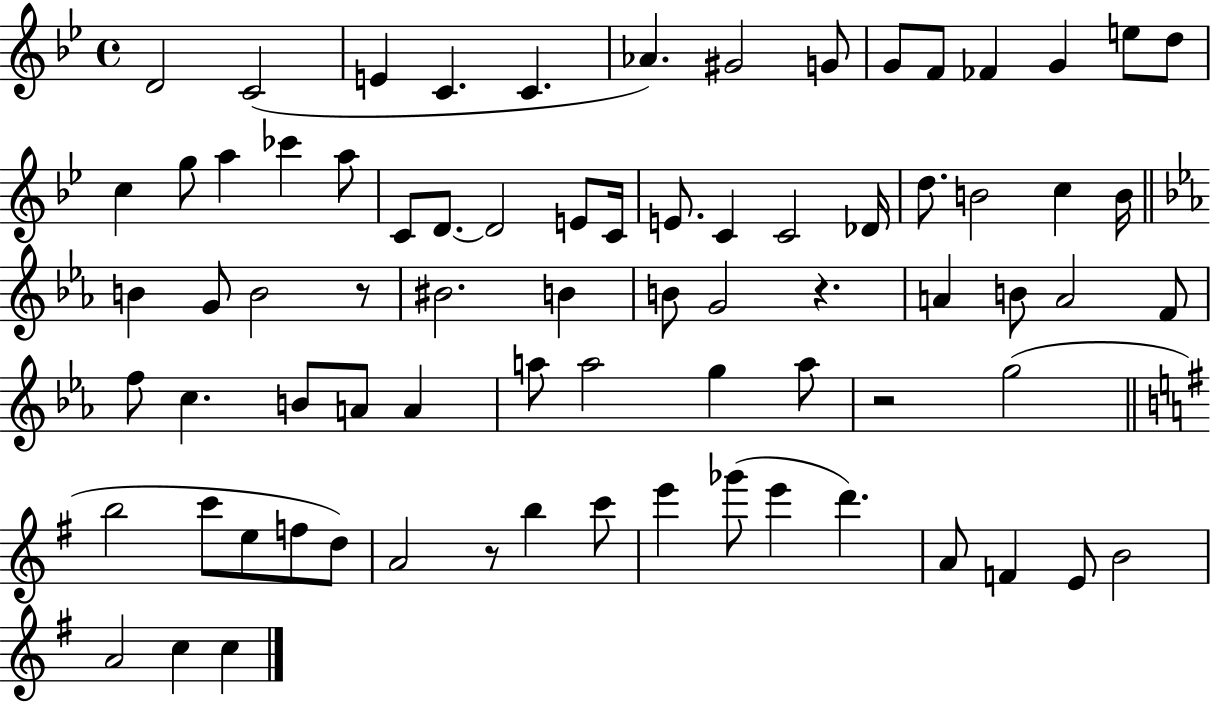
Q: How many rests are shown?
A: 4